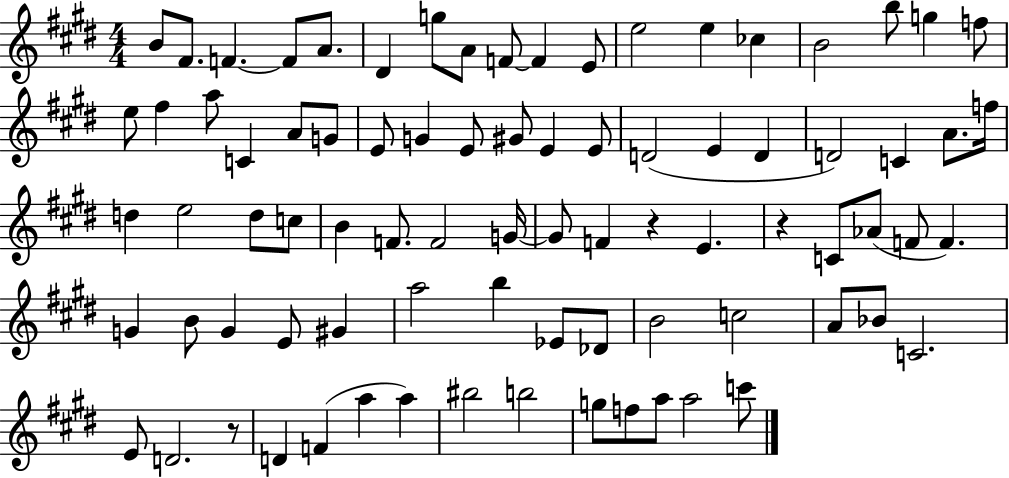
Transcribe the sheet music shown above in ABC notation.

X:1
T:
M:4/4
L:1/8
K:E
B F3/2 =F3- =F A3/2 | D2 =g A =F- =F2 E | e4 e2 _c2 | B4 b =g2 =f |
e f2 a =C2 A =G | E =G2 E ^G E2 E | (=D4 E2 =D2 | =D4) =C2 A3/2 =f/2 |
=d2 e4 =d =c | B2 =F3/2 =F4 =G/2- | =G =F2 z2 E3 | z2 =C (_A =F =F3) |
=G2 B =G2 E ^G2 | a4 b2 _E _D | B4 =c4 | A _B =C6 |
E =D6 z | =D2 (=F2 a2 a2) | ^b4 =b4 | =g =f a a4 =c' |]